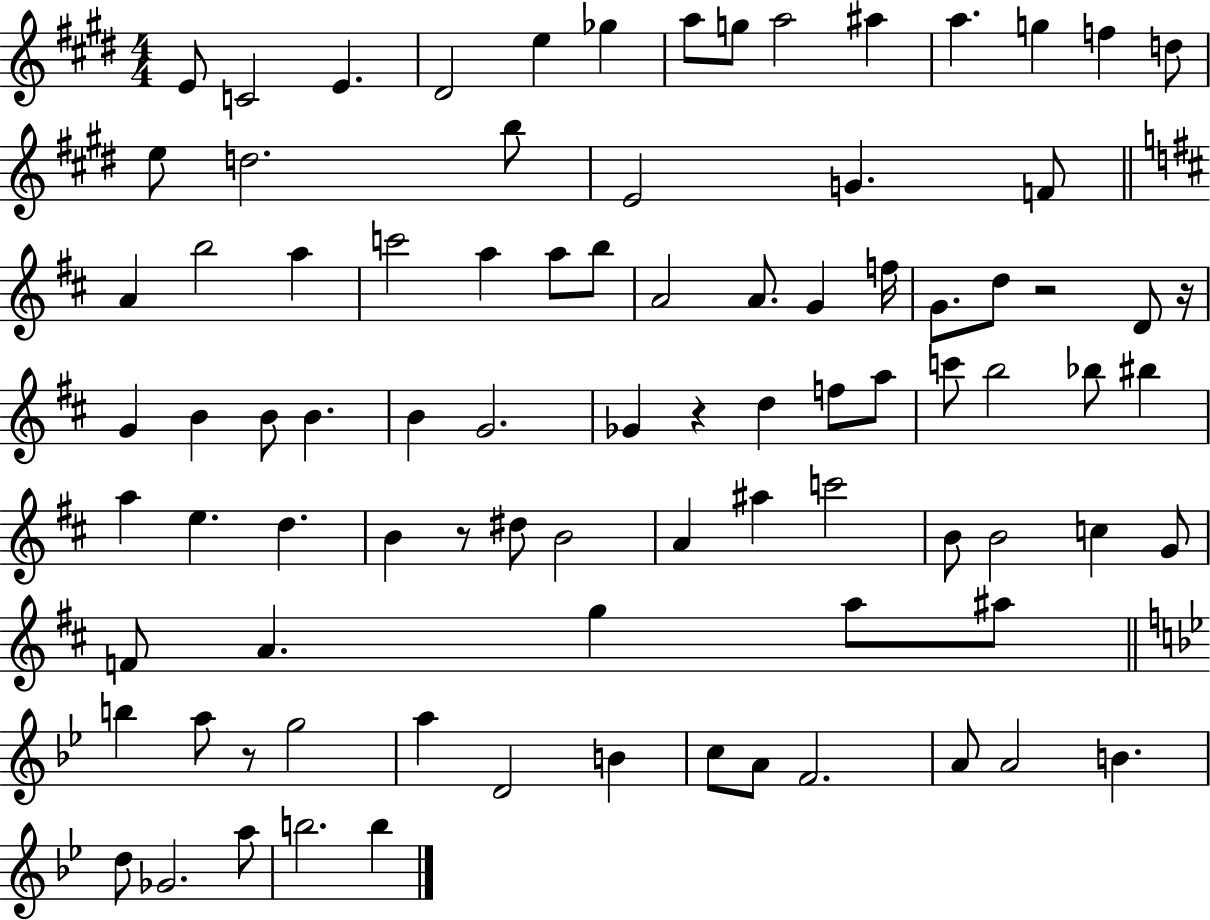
{
  \clef treble
  \numericTimeSignature
  \time 4/4
  \key e \major
  e'8 c'2 e'4. | dis'2 e''4 ges''4 | a''8 g''8 a''2 ais''4 | a''4. g''4 f''4 d''8 | \break e''8 d''2. b''8 | e'2 g'4. f'8 | \bar "||" \break \key d \major a'4 b''2 a''4 | c'''2 a''4 a''8 b''8 | a'2 a'8. g'4 f''16 | g'8. d''8 r2 d'8 r16 | \break g'4 b'4 b'8 b'4. | b'4 g'2. | ges'4 r4 d''4 f''8 a''8 | c'''8 b''2 bes''8 bis''4 | \break a''4 e''4. d''4. | b'4 r8 dis''8 b'2 | a'4 ais''4 c'''2 | b'8 b'2 c''4 g'8 | \break f'8 a'4. g''4 a''8 ais''8 | \bar "||" \break \key g \minor b''4 a''8 r8 g''2 | a''4 d'2 b'4 | c''8 a'8 f'2. | a'8 a'2 b'4. | \break d''8 ges'2. a''8 | b''2. b''4 | \bar "|."
}